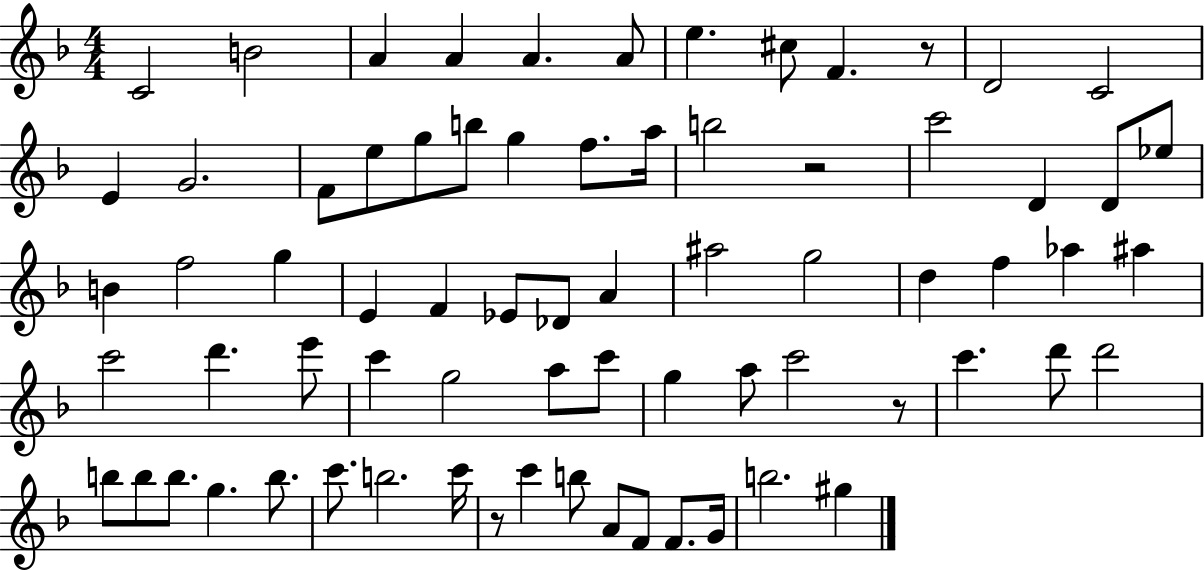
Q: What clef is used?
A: treble